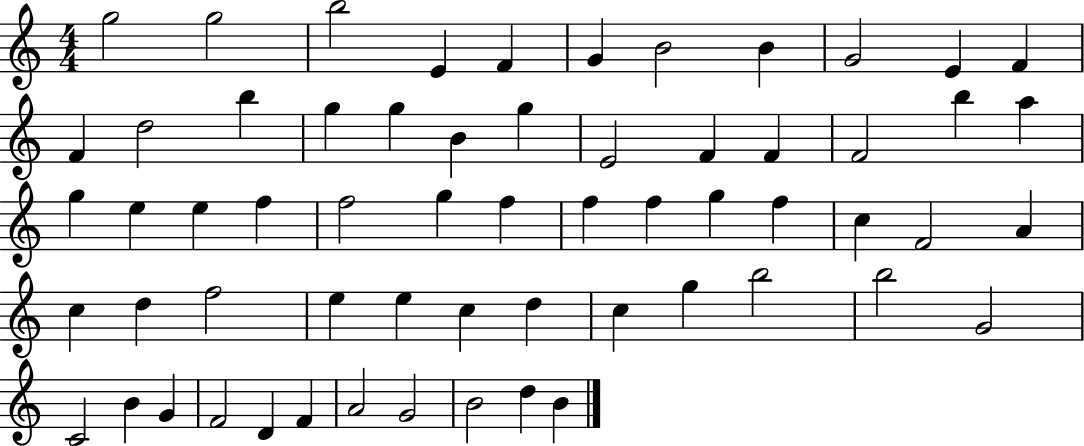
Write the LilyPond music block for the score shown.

{
  \clef treble
  \numericTimeSignature
  \time 4/4
  \key c \major
  g''2 g''2 | b''2 e'4 f'4 | g'4 b'2 b'4 | g'2 e'4 f'4 | \break f'4 d''2 b''4 | g''4 g''4 b'4 g''4 | e'2 f'4 f'4 | f'2 b''4 a''4 | \break g''4 e''4 e''4 f''4 | f''2 g''4 f''4 | f''4 f''4 g''4 f''4 | c''4 f'2 a'4 | \break c''4 d''4 f''2 | e''4 e''4 c''4 d''4 | c''4 g''4 b''2 | b''2 g'2 | \break c'2 b'4 g'4 | f'2 d'4 f'4 | a'2 g'2 | b'2 d''4 b'4 | \break \bar "|."
}